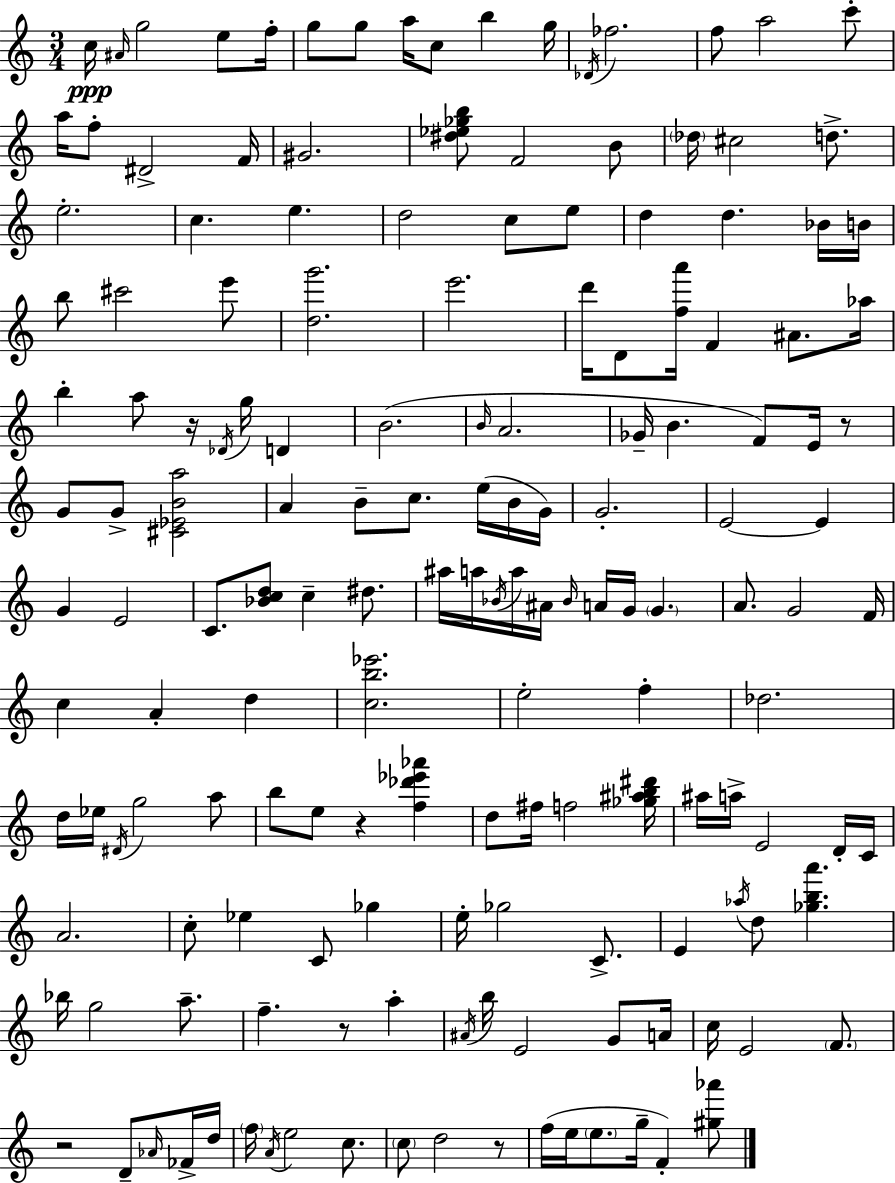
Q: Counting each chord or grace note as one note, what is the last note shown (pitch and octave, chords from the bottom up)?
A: [G#5,Ab6]